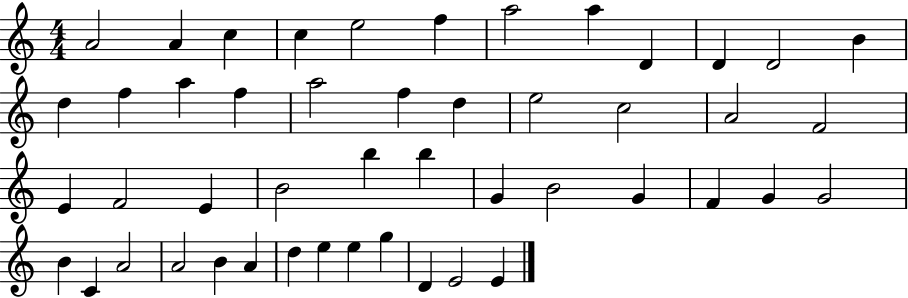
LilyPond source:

{
  \clef treble
  \numericTimeSignature
  \time 4/4
  \key c \major
  a'2 a'4 c''4 | c''4 e''2 f''4 | a''2 a''4 d'4 | d'4 d'2 b'4 | \break d''4 f''4 a''4 f''4 | a''2 f''4 d''4 | e''2 c''2 | a'2 f'2 | \break e'4 f'2 e'4 | b'2 b''4 b''4 | g'4 b'2 g'4 | f'4 g'4 g'2 | \break b'4 c'4 a'2 | a'2 b'4 a'4 | d''4 e''4 e''4 g''4 | d'4 e'2 e'4 | \break \bar "|."
}